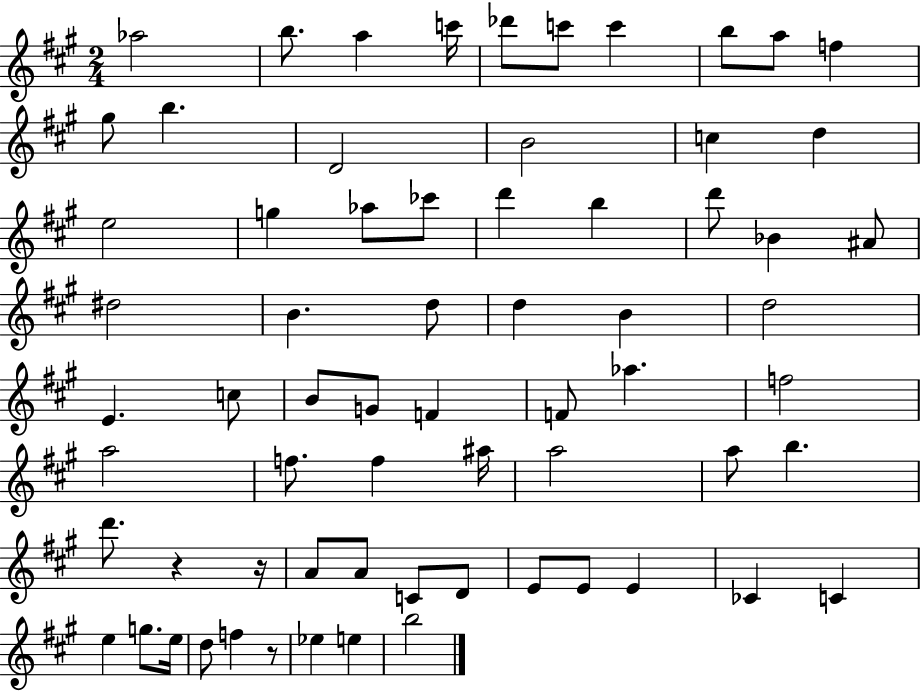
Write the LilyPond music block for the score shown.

{
  \clef treble
  \numericTimeSignature
  \time 2/4
  \key a \major
  aes''2 | b''8. a''4 c'''16 | des'''8 c'''8 c'''4 | b''8 a''8 f''4 | \break gis''8 b''4. | d'2 | b'2 | c''4 d''4 | \break e''2 | g''4 aes''8 ces'''8 | d'''4 b''4 | d'''8 bes'4 ais'8 | \break dis''2 | b'4. d''8 | d''4 b'4 | d''2 | \break e'4. c''8 | b'8 g'8 f'4 | f'8 aes''4. | f''2 | \break a''2 | f''8. f''4 ais''16 | a''2 | a''8 b''4. | \break d'''8. r4 r16 | a'8 a'8 c'8 d'8 | e'8 e'8 e'4 | ces'4 c'4 | \break e''4 g''8. e''16 | d''8 f''4 r8 | ees''4 e''4 | b''2 | \break \bar "|."
}